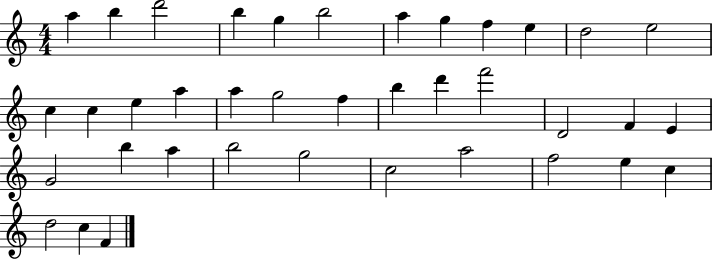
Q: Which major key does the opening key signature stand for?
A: C major